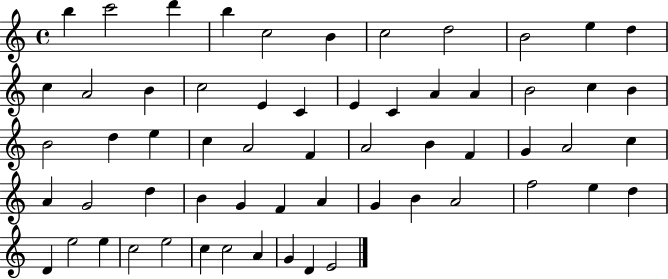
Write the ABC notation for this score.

X:1
T:
M:C
L:1/8
K:C
b2 c'4 d'2 | b2 c4 B2 | c4 d4 | B4 e2 d2 |
c2 A4 B2 | c4 E2 C2 | E2 C2 A2 A2 | B4 c2 B2 |
B4 d2 e2 | c2 A4 F2 | A4 B2 F2 | G2 A4 c2 |
A2 G4 d2 | B2 G2 F2 A2 | G2 B2 A4 | f4 e2 d2 |
D2 e4 e2 | c4 e4 | c2 c4 A2 | G2 D2 E4 |]